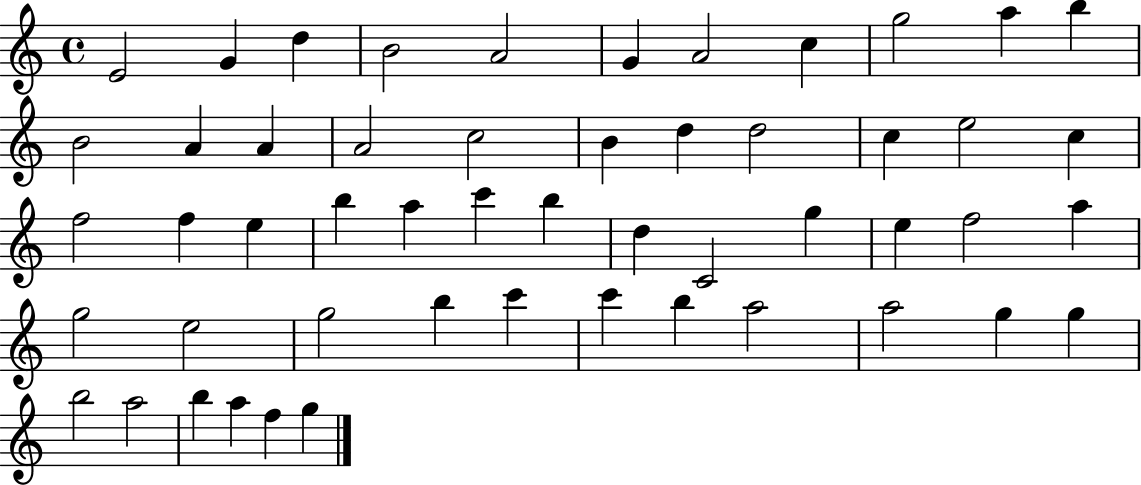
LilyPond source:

{
  \clef treble
  \time 4/4
  \defaultTimeSignature
  \key c \major
  e'2 g'4 d''4 | b'2 a'2 | g'4 a'2 c''4 | g''2 a''4 b''4 | \break b'2 a'4 a'4 | a'2 c''2 | b'4 d''4 d''2 | c''4 e''2 c''4 | \break f''2 f''4 e''4 | b''4 a''4 c'''4 b''4 | d''4 c'2 g''4 | e''4 f''2 a''4 | \break g''2 e''2 | g''2 b''4 c'''4 | c'''4 b''4 a''2 | a''2 g''4 g''4 | \break b''2 a''2 | b''4 a''4 f''4 g''4 | \bar "|."
}